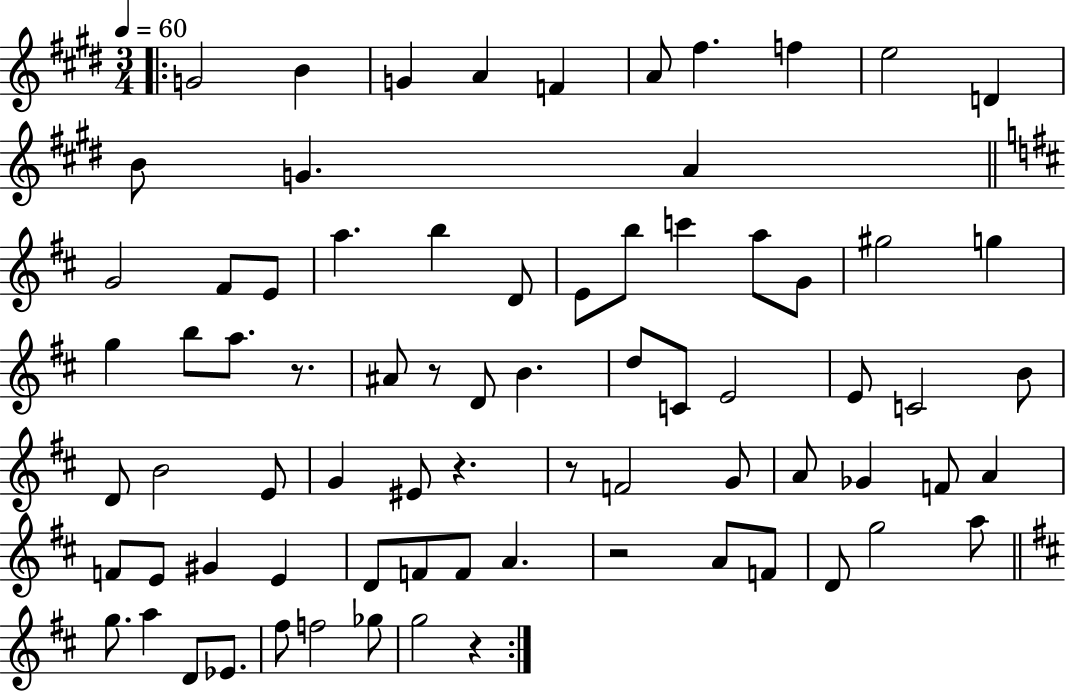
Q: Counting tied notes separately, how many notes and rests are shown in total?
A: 76